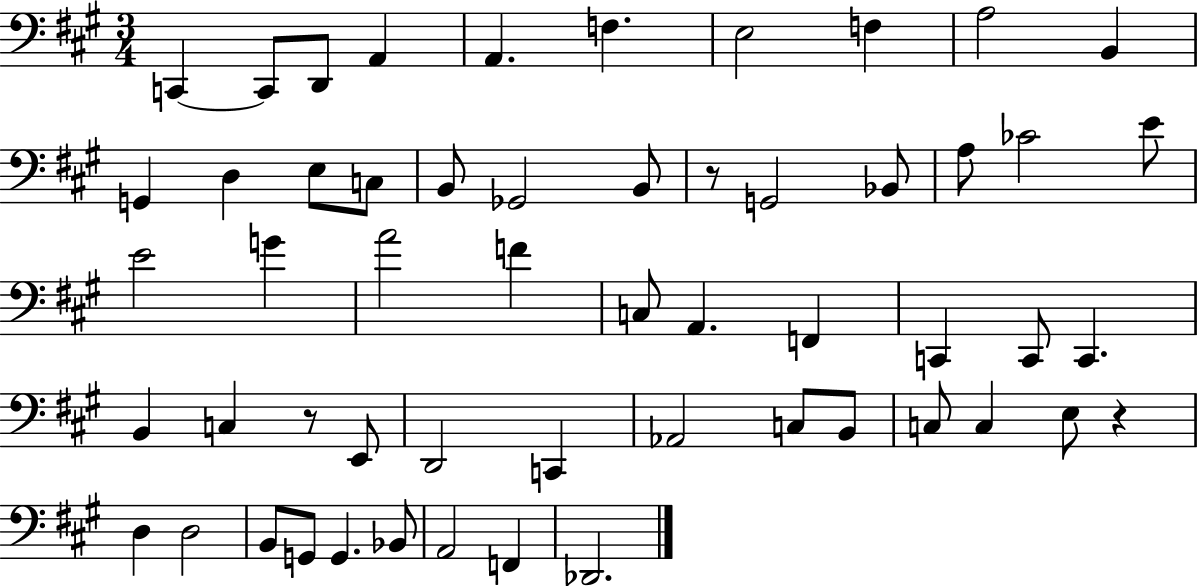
{
  \clef bass
  \numericTimeSignature
  \time 3/4
  \key a \major
  c,4~ c,8 d,8 a,4 | a,4. f4. | e2 f4 | a2 b,4 | \break g,4 d4 e8 c8 | b,8 ges,2 b,8 | r8 g,2 bes,8 | a8 ces'2 e'8 | \break e'2 g'4 | a'2 f'4 | c8 a,4. f,4 | c,4 c,8 c,4. | \break b,4 c4 r8 e,8 | d,2 c,4 | aes,2 c8 b,8 | c8 c4 e8 r4 | \break d4 d2 | b,8 g,8 g,4. bes,8 | a,2 f,4 | des,2. | \break \bar "|."
}